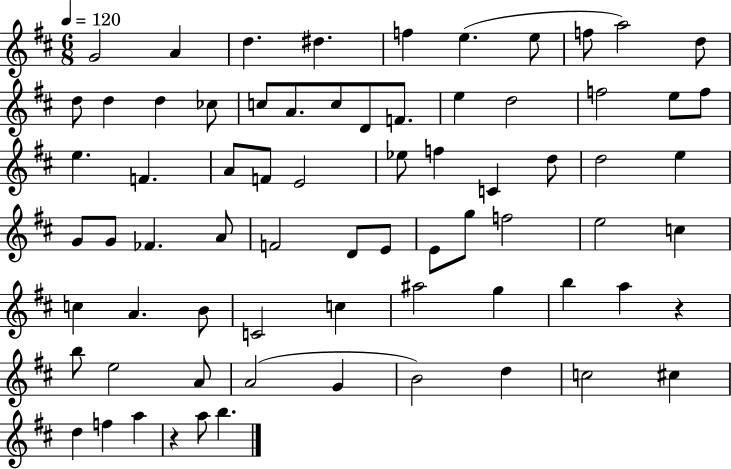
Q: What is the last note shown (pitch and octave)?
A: B5